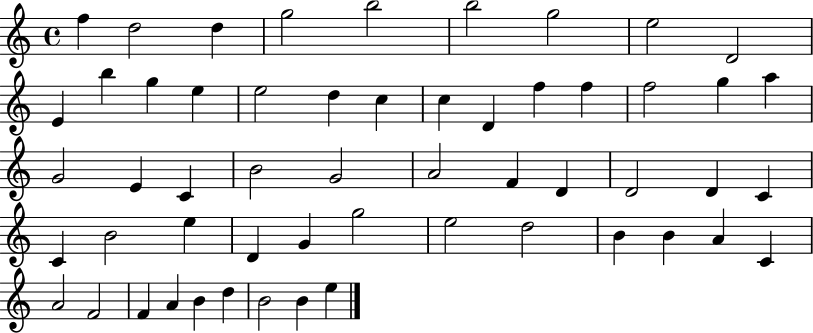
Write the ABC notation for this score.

X:1
T:
M:C
L:1/8
K:C
f2 d4 d2 | g4 b4 | b4 g4 | e4 D4 |
E2 b2 g2 e2 | e4 d2 c2 | c2 D2 f2 f2 | f4 g2 a2 |
G4 E2 C2 | B4 G4 | A4 F2 D2 | D4 D2 C2 |
C2 B4 e2 | D2 G2 g4 | e4 d4 | B2 B2 A2 C2 |
A4 F4 | F2 A2 B2 d2 | B4 B2 e2 |]